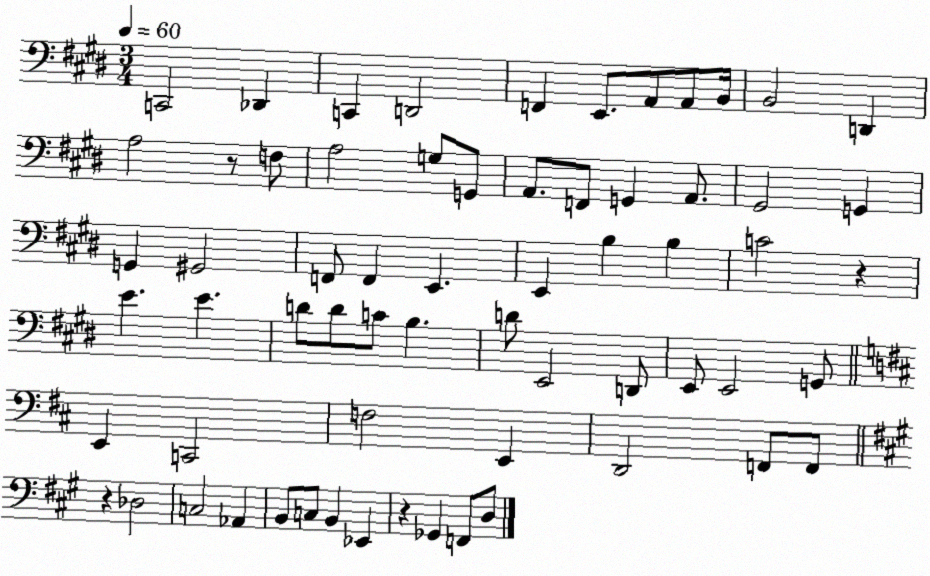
X:1
T:
M:3/4
L:1/8
Q:1/4=60
K:E clef=bass
=C,,4 _D,,2 | =C,,2 =D,,4 | =F,,2 E,,3/2 A,, A,, B,,/2 | B,,4 =D,,2 |
A,4 z =F, | A,4 =G, =G,, | A,,3/2 =F,, =G,,2 A,,3/2 | G,,4 =G,,2 |
=G,,2 ^G,,4 | =F,, =F,,2 E,,3 | E,,2 B,2 B,2 | =C4 z2 |
E3 E3 | =D =D =C B,3 | =D E,,4 =D,, | E,, E,,4 =G,, ||
K:Bm clef=bass
E,,2 =C,,4 | =F,4 E,,2 | D,,4 =F,, =F,, ||
K:A clef=bass
z2 _D,4 | =C,4 _A,,2 | B,, =C, B,,2 _E,,2 | z2 _G,,2 =F,, D, |]